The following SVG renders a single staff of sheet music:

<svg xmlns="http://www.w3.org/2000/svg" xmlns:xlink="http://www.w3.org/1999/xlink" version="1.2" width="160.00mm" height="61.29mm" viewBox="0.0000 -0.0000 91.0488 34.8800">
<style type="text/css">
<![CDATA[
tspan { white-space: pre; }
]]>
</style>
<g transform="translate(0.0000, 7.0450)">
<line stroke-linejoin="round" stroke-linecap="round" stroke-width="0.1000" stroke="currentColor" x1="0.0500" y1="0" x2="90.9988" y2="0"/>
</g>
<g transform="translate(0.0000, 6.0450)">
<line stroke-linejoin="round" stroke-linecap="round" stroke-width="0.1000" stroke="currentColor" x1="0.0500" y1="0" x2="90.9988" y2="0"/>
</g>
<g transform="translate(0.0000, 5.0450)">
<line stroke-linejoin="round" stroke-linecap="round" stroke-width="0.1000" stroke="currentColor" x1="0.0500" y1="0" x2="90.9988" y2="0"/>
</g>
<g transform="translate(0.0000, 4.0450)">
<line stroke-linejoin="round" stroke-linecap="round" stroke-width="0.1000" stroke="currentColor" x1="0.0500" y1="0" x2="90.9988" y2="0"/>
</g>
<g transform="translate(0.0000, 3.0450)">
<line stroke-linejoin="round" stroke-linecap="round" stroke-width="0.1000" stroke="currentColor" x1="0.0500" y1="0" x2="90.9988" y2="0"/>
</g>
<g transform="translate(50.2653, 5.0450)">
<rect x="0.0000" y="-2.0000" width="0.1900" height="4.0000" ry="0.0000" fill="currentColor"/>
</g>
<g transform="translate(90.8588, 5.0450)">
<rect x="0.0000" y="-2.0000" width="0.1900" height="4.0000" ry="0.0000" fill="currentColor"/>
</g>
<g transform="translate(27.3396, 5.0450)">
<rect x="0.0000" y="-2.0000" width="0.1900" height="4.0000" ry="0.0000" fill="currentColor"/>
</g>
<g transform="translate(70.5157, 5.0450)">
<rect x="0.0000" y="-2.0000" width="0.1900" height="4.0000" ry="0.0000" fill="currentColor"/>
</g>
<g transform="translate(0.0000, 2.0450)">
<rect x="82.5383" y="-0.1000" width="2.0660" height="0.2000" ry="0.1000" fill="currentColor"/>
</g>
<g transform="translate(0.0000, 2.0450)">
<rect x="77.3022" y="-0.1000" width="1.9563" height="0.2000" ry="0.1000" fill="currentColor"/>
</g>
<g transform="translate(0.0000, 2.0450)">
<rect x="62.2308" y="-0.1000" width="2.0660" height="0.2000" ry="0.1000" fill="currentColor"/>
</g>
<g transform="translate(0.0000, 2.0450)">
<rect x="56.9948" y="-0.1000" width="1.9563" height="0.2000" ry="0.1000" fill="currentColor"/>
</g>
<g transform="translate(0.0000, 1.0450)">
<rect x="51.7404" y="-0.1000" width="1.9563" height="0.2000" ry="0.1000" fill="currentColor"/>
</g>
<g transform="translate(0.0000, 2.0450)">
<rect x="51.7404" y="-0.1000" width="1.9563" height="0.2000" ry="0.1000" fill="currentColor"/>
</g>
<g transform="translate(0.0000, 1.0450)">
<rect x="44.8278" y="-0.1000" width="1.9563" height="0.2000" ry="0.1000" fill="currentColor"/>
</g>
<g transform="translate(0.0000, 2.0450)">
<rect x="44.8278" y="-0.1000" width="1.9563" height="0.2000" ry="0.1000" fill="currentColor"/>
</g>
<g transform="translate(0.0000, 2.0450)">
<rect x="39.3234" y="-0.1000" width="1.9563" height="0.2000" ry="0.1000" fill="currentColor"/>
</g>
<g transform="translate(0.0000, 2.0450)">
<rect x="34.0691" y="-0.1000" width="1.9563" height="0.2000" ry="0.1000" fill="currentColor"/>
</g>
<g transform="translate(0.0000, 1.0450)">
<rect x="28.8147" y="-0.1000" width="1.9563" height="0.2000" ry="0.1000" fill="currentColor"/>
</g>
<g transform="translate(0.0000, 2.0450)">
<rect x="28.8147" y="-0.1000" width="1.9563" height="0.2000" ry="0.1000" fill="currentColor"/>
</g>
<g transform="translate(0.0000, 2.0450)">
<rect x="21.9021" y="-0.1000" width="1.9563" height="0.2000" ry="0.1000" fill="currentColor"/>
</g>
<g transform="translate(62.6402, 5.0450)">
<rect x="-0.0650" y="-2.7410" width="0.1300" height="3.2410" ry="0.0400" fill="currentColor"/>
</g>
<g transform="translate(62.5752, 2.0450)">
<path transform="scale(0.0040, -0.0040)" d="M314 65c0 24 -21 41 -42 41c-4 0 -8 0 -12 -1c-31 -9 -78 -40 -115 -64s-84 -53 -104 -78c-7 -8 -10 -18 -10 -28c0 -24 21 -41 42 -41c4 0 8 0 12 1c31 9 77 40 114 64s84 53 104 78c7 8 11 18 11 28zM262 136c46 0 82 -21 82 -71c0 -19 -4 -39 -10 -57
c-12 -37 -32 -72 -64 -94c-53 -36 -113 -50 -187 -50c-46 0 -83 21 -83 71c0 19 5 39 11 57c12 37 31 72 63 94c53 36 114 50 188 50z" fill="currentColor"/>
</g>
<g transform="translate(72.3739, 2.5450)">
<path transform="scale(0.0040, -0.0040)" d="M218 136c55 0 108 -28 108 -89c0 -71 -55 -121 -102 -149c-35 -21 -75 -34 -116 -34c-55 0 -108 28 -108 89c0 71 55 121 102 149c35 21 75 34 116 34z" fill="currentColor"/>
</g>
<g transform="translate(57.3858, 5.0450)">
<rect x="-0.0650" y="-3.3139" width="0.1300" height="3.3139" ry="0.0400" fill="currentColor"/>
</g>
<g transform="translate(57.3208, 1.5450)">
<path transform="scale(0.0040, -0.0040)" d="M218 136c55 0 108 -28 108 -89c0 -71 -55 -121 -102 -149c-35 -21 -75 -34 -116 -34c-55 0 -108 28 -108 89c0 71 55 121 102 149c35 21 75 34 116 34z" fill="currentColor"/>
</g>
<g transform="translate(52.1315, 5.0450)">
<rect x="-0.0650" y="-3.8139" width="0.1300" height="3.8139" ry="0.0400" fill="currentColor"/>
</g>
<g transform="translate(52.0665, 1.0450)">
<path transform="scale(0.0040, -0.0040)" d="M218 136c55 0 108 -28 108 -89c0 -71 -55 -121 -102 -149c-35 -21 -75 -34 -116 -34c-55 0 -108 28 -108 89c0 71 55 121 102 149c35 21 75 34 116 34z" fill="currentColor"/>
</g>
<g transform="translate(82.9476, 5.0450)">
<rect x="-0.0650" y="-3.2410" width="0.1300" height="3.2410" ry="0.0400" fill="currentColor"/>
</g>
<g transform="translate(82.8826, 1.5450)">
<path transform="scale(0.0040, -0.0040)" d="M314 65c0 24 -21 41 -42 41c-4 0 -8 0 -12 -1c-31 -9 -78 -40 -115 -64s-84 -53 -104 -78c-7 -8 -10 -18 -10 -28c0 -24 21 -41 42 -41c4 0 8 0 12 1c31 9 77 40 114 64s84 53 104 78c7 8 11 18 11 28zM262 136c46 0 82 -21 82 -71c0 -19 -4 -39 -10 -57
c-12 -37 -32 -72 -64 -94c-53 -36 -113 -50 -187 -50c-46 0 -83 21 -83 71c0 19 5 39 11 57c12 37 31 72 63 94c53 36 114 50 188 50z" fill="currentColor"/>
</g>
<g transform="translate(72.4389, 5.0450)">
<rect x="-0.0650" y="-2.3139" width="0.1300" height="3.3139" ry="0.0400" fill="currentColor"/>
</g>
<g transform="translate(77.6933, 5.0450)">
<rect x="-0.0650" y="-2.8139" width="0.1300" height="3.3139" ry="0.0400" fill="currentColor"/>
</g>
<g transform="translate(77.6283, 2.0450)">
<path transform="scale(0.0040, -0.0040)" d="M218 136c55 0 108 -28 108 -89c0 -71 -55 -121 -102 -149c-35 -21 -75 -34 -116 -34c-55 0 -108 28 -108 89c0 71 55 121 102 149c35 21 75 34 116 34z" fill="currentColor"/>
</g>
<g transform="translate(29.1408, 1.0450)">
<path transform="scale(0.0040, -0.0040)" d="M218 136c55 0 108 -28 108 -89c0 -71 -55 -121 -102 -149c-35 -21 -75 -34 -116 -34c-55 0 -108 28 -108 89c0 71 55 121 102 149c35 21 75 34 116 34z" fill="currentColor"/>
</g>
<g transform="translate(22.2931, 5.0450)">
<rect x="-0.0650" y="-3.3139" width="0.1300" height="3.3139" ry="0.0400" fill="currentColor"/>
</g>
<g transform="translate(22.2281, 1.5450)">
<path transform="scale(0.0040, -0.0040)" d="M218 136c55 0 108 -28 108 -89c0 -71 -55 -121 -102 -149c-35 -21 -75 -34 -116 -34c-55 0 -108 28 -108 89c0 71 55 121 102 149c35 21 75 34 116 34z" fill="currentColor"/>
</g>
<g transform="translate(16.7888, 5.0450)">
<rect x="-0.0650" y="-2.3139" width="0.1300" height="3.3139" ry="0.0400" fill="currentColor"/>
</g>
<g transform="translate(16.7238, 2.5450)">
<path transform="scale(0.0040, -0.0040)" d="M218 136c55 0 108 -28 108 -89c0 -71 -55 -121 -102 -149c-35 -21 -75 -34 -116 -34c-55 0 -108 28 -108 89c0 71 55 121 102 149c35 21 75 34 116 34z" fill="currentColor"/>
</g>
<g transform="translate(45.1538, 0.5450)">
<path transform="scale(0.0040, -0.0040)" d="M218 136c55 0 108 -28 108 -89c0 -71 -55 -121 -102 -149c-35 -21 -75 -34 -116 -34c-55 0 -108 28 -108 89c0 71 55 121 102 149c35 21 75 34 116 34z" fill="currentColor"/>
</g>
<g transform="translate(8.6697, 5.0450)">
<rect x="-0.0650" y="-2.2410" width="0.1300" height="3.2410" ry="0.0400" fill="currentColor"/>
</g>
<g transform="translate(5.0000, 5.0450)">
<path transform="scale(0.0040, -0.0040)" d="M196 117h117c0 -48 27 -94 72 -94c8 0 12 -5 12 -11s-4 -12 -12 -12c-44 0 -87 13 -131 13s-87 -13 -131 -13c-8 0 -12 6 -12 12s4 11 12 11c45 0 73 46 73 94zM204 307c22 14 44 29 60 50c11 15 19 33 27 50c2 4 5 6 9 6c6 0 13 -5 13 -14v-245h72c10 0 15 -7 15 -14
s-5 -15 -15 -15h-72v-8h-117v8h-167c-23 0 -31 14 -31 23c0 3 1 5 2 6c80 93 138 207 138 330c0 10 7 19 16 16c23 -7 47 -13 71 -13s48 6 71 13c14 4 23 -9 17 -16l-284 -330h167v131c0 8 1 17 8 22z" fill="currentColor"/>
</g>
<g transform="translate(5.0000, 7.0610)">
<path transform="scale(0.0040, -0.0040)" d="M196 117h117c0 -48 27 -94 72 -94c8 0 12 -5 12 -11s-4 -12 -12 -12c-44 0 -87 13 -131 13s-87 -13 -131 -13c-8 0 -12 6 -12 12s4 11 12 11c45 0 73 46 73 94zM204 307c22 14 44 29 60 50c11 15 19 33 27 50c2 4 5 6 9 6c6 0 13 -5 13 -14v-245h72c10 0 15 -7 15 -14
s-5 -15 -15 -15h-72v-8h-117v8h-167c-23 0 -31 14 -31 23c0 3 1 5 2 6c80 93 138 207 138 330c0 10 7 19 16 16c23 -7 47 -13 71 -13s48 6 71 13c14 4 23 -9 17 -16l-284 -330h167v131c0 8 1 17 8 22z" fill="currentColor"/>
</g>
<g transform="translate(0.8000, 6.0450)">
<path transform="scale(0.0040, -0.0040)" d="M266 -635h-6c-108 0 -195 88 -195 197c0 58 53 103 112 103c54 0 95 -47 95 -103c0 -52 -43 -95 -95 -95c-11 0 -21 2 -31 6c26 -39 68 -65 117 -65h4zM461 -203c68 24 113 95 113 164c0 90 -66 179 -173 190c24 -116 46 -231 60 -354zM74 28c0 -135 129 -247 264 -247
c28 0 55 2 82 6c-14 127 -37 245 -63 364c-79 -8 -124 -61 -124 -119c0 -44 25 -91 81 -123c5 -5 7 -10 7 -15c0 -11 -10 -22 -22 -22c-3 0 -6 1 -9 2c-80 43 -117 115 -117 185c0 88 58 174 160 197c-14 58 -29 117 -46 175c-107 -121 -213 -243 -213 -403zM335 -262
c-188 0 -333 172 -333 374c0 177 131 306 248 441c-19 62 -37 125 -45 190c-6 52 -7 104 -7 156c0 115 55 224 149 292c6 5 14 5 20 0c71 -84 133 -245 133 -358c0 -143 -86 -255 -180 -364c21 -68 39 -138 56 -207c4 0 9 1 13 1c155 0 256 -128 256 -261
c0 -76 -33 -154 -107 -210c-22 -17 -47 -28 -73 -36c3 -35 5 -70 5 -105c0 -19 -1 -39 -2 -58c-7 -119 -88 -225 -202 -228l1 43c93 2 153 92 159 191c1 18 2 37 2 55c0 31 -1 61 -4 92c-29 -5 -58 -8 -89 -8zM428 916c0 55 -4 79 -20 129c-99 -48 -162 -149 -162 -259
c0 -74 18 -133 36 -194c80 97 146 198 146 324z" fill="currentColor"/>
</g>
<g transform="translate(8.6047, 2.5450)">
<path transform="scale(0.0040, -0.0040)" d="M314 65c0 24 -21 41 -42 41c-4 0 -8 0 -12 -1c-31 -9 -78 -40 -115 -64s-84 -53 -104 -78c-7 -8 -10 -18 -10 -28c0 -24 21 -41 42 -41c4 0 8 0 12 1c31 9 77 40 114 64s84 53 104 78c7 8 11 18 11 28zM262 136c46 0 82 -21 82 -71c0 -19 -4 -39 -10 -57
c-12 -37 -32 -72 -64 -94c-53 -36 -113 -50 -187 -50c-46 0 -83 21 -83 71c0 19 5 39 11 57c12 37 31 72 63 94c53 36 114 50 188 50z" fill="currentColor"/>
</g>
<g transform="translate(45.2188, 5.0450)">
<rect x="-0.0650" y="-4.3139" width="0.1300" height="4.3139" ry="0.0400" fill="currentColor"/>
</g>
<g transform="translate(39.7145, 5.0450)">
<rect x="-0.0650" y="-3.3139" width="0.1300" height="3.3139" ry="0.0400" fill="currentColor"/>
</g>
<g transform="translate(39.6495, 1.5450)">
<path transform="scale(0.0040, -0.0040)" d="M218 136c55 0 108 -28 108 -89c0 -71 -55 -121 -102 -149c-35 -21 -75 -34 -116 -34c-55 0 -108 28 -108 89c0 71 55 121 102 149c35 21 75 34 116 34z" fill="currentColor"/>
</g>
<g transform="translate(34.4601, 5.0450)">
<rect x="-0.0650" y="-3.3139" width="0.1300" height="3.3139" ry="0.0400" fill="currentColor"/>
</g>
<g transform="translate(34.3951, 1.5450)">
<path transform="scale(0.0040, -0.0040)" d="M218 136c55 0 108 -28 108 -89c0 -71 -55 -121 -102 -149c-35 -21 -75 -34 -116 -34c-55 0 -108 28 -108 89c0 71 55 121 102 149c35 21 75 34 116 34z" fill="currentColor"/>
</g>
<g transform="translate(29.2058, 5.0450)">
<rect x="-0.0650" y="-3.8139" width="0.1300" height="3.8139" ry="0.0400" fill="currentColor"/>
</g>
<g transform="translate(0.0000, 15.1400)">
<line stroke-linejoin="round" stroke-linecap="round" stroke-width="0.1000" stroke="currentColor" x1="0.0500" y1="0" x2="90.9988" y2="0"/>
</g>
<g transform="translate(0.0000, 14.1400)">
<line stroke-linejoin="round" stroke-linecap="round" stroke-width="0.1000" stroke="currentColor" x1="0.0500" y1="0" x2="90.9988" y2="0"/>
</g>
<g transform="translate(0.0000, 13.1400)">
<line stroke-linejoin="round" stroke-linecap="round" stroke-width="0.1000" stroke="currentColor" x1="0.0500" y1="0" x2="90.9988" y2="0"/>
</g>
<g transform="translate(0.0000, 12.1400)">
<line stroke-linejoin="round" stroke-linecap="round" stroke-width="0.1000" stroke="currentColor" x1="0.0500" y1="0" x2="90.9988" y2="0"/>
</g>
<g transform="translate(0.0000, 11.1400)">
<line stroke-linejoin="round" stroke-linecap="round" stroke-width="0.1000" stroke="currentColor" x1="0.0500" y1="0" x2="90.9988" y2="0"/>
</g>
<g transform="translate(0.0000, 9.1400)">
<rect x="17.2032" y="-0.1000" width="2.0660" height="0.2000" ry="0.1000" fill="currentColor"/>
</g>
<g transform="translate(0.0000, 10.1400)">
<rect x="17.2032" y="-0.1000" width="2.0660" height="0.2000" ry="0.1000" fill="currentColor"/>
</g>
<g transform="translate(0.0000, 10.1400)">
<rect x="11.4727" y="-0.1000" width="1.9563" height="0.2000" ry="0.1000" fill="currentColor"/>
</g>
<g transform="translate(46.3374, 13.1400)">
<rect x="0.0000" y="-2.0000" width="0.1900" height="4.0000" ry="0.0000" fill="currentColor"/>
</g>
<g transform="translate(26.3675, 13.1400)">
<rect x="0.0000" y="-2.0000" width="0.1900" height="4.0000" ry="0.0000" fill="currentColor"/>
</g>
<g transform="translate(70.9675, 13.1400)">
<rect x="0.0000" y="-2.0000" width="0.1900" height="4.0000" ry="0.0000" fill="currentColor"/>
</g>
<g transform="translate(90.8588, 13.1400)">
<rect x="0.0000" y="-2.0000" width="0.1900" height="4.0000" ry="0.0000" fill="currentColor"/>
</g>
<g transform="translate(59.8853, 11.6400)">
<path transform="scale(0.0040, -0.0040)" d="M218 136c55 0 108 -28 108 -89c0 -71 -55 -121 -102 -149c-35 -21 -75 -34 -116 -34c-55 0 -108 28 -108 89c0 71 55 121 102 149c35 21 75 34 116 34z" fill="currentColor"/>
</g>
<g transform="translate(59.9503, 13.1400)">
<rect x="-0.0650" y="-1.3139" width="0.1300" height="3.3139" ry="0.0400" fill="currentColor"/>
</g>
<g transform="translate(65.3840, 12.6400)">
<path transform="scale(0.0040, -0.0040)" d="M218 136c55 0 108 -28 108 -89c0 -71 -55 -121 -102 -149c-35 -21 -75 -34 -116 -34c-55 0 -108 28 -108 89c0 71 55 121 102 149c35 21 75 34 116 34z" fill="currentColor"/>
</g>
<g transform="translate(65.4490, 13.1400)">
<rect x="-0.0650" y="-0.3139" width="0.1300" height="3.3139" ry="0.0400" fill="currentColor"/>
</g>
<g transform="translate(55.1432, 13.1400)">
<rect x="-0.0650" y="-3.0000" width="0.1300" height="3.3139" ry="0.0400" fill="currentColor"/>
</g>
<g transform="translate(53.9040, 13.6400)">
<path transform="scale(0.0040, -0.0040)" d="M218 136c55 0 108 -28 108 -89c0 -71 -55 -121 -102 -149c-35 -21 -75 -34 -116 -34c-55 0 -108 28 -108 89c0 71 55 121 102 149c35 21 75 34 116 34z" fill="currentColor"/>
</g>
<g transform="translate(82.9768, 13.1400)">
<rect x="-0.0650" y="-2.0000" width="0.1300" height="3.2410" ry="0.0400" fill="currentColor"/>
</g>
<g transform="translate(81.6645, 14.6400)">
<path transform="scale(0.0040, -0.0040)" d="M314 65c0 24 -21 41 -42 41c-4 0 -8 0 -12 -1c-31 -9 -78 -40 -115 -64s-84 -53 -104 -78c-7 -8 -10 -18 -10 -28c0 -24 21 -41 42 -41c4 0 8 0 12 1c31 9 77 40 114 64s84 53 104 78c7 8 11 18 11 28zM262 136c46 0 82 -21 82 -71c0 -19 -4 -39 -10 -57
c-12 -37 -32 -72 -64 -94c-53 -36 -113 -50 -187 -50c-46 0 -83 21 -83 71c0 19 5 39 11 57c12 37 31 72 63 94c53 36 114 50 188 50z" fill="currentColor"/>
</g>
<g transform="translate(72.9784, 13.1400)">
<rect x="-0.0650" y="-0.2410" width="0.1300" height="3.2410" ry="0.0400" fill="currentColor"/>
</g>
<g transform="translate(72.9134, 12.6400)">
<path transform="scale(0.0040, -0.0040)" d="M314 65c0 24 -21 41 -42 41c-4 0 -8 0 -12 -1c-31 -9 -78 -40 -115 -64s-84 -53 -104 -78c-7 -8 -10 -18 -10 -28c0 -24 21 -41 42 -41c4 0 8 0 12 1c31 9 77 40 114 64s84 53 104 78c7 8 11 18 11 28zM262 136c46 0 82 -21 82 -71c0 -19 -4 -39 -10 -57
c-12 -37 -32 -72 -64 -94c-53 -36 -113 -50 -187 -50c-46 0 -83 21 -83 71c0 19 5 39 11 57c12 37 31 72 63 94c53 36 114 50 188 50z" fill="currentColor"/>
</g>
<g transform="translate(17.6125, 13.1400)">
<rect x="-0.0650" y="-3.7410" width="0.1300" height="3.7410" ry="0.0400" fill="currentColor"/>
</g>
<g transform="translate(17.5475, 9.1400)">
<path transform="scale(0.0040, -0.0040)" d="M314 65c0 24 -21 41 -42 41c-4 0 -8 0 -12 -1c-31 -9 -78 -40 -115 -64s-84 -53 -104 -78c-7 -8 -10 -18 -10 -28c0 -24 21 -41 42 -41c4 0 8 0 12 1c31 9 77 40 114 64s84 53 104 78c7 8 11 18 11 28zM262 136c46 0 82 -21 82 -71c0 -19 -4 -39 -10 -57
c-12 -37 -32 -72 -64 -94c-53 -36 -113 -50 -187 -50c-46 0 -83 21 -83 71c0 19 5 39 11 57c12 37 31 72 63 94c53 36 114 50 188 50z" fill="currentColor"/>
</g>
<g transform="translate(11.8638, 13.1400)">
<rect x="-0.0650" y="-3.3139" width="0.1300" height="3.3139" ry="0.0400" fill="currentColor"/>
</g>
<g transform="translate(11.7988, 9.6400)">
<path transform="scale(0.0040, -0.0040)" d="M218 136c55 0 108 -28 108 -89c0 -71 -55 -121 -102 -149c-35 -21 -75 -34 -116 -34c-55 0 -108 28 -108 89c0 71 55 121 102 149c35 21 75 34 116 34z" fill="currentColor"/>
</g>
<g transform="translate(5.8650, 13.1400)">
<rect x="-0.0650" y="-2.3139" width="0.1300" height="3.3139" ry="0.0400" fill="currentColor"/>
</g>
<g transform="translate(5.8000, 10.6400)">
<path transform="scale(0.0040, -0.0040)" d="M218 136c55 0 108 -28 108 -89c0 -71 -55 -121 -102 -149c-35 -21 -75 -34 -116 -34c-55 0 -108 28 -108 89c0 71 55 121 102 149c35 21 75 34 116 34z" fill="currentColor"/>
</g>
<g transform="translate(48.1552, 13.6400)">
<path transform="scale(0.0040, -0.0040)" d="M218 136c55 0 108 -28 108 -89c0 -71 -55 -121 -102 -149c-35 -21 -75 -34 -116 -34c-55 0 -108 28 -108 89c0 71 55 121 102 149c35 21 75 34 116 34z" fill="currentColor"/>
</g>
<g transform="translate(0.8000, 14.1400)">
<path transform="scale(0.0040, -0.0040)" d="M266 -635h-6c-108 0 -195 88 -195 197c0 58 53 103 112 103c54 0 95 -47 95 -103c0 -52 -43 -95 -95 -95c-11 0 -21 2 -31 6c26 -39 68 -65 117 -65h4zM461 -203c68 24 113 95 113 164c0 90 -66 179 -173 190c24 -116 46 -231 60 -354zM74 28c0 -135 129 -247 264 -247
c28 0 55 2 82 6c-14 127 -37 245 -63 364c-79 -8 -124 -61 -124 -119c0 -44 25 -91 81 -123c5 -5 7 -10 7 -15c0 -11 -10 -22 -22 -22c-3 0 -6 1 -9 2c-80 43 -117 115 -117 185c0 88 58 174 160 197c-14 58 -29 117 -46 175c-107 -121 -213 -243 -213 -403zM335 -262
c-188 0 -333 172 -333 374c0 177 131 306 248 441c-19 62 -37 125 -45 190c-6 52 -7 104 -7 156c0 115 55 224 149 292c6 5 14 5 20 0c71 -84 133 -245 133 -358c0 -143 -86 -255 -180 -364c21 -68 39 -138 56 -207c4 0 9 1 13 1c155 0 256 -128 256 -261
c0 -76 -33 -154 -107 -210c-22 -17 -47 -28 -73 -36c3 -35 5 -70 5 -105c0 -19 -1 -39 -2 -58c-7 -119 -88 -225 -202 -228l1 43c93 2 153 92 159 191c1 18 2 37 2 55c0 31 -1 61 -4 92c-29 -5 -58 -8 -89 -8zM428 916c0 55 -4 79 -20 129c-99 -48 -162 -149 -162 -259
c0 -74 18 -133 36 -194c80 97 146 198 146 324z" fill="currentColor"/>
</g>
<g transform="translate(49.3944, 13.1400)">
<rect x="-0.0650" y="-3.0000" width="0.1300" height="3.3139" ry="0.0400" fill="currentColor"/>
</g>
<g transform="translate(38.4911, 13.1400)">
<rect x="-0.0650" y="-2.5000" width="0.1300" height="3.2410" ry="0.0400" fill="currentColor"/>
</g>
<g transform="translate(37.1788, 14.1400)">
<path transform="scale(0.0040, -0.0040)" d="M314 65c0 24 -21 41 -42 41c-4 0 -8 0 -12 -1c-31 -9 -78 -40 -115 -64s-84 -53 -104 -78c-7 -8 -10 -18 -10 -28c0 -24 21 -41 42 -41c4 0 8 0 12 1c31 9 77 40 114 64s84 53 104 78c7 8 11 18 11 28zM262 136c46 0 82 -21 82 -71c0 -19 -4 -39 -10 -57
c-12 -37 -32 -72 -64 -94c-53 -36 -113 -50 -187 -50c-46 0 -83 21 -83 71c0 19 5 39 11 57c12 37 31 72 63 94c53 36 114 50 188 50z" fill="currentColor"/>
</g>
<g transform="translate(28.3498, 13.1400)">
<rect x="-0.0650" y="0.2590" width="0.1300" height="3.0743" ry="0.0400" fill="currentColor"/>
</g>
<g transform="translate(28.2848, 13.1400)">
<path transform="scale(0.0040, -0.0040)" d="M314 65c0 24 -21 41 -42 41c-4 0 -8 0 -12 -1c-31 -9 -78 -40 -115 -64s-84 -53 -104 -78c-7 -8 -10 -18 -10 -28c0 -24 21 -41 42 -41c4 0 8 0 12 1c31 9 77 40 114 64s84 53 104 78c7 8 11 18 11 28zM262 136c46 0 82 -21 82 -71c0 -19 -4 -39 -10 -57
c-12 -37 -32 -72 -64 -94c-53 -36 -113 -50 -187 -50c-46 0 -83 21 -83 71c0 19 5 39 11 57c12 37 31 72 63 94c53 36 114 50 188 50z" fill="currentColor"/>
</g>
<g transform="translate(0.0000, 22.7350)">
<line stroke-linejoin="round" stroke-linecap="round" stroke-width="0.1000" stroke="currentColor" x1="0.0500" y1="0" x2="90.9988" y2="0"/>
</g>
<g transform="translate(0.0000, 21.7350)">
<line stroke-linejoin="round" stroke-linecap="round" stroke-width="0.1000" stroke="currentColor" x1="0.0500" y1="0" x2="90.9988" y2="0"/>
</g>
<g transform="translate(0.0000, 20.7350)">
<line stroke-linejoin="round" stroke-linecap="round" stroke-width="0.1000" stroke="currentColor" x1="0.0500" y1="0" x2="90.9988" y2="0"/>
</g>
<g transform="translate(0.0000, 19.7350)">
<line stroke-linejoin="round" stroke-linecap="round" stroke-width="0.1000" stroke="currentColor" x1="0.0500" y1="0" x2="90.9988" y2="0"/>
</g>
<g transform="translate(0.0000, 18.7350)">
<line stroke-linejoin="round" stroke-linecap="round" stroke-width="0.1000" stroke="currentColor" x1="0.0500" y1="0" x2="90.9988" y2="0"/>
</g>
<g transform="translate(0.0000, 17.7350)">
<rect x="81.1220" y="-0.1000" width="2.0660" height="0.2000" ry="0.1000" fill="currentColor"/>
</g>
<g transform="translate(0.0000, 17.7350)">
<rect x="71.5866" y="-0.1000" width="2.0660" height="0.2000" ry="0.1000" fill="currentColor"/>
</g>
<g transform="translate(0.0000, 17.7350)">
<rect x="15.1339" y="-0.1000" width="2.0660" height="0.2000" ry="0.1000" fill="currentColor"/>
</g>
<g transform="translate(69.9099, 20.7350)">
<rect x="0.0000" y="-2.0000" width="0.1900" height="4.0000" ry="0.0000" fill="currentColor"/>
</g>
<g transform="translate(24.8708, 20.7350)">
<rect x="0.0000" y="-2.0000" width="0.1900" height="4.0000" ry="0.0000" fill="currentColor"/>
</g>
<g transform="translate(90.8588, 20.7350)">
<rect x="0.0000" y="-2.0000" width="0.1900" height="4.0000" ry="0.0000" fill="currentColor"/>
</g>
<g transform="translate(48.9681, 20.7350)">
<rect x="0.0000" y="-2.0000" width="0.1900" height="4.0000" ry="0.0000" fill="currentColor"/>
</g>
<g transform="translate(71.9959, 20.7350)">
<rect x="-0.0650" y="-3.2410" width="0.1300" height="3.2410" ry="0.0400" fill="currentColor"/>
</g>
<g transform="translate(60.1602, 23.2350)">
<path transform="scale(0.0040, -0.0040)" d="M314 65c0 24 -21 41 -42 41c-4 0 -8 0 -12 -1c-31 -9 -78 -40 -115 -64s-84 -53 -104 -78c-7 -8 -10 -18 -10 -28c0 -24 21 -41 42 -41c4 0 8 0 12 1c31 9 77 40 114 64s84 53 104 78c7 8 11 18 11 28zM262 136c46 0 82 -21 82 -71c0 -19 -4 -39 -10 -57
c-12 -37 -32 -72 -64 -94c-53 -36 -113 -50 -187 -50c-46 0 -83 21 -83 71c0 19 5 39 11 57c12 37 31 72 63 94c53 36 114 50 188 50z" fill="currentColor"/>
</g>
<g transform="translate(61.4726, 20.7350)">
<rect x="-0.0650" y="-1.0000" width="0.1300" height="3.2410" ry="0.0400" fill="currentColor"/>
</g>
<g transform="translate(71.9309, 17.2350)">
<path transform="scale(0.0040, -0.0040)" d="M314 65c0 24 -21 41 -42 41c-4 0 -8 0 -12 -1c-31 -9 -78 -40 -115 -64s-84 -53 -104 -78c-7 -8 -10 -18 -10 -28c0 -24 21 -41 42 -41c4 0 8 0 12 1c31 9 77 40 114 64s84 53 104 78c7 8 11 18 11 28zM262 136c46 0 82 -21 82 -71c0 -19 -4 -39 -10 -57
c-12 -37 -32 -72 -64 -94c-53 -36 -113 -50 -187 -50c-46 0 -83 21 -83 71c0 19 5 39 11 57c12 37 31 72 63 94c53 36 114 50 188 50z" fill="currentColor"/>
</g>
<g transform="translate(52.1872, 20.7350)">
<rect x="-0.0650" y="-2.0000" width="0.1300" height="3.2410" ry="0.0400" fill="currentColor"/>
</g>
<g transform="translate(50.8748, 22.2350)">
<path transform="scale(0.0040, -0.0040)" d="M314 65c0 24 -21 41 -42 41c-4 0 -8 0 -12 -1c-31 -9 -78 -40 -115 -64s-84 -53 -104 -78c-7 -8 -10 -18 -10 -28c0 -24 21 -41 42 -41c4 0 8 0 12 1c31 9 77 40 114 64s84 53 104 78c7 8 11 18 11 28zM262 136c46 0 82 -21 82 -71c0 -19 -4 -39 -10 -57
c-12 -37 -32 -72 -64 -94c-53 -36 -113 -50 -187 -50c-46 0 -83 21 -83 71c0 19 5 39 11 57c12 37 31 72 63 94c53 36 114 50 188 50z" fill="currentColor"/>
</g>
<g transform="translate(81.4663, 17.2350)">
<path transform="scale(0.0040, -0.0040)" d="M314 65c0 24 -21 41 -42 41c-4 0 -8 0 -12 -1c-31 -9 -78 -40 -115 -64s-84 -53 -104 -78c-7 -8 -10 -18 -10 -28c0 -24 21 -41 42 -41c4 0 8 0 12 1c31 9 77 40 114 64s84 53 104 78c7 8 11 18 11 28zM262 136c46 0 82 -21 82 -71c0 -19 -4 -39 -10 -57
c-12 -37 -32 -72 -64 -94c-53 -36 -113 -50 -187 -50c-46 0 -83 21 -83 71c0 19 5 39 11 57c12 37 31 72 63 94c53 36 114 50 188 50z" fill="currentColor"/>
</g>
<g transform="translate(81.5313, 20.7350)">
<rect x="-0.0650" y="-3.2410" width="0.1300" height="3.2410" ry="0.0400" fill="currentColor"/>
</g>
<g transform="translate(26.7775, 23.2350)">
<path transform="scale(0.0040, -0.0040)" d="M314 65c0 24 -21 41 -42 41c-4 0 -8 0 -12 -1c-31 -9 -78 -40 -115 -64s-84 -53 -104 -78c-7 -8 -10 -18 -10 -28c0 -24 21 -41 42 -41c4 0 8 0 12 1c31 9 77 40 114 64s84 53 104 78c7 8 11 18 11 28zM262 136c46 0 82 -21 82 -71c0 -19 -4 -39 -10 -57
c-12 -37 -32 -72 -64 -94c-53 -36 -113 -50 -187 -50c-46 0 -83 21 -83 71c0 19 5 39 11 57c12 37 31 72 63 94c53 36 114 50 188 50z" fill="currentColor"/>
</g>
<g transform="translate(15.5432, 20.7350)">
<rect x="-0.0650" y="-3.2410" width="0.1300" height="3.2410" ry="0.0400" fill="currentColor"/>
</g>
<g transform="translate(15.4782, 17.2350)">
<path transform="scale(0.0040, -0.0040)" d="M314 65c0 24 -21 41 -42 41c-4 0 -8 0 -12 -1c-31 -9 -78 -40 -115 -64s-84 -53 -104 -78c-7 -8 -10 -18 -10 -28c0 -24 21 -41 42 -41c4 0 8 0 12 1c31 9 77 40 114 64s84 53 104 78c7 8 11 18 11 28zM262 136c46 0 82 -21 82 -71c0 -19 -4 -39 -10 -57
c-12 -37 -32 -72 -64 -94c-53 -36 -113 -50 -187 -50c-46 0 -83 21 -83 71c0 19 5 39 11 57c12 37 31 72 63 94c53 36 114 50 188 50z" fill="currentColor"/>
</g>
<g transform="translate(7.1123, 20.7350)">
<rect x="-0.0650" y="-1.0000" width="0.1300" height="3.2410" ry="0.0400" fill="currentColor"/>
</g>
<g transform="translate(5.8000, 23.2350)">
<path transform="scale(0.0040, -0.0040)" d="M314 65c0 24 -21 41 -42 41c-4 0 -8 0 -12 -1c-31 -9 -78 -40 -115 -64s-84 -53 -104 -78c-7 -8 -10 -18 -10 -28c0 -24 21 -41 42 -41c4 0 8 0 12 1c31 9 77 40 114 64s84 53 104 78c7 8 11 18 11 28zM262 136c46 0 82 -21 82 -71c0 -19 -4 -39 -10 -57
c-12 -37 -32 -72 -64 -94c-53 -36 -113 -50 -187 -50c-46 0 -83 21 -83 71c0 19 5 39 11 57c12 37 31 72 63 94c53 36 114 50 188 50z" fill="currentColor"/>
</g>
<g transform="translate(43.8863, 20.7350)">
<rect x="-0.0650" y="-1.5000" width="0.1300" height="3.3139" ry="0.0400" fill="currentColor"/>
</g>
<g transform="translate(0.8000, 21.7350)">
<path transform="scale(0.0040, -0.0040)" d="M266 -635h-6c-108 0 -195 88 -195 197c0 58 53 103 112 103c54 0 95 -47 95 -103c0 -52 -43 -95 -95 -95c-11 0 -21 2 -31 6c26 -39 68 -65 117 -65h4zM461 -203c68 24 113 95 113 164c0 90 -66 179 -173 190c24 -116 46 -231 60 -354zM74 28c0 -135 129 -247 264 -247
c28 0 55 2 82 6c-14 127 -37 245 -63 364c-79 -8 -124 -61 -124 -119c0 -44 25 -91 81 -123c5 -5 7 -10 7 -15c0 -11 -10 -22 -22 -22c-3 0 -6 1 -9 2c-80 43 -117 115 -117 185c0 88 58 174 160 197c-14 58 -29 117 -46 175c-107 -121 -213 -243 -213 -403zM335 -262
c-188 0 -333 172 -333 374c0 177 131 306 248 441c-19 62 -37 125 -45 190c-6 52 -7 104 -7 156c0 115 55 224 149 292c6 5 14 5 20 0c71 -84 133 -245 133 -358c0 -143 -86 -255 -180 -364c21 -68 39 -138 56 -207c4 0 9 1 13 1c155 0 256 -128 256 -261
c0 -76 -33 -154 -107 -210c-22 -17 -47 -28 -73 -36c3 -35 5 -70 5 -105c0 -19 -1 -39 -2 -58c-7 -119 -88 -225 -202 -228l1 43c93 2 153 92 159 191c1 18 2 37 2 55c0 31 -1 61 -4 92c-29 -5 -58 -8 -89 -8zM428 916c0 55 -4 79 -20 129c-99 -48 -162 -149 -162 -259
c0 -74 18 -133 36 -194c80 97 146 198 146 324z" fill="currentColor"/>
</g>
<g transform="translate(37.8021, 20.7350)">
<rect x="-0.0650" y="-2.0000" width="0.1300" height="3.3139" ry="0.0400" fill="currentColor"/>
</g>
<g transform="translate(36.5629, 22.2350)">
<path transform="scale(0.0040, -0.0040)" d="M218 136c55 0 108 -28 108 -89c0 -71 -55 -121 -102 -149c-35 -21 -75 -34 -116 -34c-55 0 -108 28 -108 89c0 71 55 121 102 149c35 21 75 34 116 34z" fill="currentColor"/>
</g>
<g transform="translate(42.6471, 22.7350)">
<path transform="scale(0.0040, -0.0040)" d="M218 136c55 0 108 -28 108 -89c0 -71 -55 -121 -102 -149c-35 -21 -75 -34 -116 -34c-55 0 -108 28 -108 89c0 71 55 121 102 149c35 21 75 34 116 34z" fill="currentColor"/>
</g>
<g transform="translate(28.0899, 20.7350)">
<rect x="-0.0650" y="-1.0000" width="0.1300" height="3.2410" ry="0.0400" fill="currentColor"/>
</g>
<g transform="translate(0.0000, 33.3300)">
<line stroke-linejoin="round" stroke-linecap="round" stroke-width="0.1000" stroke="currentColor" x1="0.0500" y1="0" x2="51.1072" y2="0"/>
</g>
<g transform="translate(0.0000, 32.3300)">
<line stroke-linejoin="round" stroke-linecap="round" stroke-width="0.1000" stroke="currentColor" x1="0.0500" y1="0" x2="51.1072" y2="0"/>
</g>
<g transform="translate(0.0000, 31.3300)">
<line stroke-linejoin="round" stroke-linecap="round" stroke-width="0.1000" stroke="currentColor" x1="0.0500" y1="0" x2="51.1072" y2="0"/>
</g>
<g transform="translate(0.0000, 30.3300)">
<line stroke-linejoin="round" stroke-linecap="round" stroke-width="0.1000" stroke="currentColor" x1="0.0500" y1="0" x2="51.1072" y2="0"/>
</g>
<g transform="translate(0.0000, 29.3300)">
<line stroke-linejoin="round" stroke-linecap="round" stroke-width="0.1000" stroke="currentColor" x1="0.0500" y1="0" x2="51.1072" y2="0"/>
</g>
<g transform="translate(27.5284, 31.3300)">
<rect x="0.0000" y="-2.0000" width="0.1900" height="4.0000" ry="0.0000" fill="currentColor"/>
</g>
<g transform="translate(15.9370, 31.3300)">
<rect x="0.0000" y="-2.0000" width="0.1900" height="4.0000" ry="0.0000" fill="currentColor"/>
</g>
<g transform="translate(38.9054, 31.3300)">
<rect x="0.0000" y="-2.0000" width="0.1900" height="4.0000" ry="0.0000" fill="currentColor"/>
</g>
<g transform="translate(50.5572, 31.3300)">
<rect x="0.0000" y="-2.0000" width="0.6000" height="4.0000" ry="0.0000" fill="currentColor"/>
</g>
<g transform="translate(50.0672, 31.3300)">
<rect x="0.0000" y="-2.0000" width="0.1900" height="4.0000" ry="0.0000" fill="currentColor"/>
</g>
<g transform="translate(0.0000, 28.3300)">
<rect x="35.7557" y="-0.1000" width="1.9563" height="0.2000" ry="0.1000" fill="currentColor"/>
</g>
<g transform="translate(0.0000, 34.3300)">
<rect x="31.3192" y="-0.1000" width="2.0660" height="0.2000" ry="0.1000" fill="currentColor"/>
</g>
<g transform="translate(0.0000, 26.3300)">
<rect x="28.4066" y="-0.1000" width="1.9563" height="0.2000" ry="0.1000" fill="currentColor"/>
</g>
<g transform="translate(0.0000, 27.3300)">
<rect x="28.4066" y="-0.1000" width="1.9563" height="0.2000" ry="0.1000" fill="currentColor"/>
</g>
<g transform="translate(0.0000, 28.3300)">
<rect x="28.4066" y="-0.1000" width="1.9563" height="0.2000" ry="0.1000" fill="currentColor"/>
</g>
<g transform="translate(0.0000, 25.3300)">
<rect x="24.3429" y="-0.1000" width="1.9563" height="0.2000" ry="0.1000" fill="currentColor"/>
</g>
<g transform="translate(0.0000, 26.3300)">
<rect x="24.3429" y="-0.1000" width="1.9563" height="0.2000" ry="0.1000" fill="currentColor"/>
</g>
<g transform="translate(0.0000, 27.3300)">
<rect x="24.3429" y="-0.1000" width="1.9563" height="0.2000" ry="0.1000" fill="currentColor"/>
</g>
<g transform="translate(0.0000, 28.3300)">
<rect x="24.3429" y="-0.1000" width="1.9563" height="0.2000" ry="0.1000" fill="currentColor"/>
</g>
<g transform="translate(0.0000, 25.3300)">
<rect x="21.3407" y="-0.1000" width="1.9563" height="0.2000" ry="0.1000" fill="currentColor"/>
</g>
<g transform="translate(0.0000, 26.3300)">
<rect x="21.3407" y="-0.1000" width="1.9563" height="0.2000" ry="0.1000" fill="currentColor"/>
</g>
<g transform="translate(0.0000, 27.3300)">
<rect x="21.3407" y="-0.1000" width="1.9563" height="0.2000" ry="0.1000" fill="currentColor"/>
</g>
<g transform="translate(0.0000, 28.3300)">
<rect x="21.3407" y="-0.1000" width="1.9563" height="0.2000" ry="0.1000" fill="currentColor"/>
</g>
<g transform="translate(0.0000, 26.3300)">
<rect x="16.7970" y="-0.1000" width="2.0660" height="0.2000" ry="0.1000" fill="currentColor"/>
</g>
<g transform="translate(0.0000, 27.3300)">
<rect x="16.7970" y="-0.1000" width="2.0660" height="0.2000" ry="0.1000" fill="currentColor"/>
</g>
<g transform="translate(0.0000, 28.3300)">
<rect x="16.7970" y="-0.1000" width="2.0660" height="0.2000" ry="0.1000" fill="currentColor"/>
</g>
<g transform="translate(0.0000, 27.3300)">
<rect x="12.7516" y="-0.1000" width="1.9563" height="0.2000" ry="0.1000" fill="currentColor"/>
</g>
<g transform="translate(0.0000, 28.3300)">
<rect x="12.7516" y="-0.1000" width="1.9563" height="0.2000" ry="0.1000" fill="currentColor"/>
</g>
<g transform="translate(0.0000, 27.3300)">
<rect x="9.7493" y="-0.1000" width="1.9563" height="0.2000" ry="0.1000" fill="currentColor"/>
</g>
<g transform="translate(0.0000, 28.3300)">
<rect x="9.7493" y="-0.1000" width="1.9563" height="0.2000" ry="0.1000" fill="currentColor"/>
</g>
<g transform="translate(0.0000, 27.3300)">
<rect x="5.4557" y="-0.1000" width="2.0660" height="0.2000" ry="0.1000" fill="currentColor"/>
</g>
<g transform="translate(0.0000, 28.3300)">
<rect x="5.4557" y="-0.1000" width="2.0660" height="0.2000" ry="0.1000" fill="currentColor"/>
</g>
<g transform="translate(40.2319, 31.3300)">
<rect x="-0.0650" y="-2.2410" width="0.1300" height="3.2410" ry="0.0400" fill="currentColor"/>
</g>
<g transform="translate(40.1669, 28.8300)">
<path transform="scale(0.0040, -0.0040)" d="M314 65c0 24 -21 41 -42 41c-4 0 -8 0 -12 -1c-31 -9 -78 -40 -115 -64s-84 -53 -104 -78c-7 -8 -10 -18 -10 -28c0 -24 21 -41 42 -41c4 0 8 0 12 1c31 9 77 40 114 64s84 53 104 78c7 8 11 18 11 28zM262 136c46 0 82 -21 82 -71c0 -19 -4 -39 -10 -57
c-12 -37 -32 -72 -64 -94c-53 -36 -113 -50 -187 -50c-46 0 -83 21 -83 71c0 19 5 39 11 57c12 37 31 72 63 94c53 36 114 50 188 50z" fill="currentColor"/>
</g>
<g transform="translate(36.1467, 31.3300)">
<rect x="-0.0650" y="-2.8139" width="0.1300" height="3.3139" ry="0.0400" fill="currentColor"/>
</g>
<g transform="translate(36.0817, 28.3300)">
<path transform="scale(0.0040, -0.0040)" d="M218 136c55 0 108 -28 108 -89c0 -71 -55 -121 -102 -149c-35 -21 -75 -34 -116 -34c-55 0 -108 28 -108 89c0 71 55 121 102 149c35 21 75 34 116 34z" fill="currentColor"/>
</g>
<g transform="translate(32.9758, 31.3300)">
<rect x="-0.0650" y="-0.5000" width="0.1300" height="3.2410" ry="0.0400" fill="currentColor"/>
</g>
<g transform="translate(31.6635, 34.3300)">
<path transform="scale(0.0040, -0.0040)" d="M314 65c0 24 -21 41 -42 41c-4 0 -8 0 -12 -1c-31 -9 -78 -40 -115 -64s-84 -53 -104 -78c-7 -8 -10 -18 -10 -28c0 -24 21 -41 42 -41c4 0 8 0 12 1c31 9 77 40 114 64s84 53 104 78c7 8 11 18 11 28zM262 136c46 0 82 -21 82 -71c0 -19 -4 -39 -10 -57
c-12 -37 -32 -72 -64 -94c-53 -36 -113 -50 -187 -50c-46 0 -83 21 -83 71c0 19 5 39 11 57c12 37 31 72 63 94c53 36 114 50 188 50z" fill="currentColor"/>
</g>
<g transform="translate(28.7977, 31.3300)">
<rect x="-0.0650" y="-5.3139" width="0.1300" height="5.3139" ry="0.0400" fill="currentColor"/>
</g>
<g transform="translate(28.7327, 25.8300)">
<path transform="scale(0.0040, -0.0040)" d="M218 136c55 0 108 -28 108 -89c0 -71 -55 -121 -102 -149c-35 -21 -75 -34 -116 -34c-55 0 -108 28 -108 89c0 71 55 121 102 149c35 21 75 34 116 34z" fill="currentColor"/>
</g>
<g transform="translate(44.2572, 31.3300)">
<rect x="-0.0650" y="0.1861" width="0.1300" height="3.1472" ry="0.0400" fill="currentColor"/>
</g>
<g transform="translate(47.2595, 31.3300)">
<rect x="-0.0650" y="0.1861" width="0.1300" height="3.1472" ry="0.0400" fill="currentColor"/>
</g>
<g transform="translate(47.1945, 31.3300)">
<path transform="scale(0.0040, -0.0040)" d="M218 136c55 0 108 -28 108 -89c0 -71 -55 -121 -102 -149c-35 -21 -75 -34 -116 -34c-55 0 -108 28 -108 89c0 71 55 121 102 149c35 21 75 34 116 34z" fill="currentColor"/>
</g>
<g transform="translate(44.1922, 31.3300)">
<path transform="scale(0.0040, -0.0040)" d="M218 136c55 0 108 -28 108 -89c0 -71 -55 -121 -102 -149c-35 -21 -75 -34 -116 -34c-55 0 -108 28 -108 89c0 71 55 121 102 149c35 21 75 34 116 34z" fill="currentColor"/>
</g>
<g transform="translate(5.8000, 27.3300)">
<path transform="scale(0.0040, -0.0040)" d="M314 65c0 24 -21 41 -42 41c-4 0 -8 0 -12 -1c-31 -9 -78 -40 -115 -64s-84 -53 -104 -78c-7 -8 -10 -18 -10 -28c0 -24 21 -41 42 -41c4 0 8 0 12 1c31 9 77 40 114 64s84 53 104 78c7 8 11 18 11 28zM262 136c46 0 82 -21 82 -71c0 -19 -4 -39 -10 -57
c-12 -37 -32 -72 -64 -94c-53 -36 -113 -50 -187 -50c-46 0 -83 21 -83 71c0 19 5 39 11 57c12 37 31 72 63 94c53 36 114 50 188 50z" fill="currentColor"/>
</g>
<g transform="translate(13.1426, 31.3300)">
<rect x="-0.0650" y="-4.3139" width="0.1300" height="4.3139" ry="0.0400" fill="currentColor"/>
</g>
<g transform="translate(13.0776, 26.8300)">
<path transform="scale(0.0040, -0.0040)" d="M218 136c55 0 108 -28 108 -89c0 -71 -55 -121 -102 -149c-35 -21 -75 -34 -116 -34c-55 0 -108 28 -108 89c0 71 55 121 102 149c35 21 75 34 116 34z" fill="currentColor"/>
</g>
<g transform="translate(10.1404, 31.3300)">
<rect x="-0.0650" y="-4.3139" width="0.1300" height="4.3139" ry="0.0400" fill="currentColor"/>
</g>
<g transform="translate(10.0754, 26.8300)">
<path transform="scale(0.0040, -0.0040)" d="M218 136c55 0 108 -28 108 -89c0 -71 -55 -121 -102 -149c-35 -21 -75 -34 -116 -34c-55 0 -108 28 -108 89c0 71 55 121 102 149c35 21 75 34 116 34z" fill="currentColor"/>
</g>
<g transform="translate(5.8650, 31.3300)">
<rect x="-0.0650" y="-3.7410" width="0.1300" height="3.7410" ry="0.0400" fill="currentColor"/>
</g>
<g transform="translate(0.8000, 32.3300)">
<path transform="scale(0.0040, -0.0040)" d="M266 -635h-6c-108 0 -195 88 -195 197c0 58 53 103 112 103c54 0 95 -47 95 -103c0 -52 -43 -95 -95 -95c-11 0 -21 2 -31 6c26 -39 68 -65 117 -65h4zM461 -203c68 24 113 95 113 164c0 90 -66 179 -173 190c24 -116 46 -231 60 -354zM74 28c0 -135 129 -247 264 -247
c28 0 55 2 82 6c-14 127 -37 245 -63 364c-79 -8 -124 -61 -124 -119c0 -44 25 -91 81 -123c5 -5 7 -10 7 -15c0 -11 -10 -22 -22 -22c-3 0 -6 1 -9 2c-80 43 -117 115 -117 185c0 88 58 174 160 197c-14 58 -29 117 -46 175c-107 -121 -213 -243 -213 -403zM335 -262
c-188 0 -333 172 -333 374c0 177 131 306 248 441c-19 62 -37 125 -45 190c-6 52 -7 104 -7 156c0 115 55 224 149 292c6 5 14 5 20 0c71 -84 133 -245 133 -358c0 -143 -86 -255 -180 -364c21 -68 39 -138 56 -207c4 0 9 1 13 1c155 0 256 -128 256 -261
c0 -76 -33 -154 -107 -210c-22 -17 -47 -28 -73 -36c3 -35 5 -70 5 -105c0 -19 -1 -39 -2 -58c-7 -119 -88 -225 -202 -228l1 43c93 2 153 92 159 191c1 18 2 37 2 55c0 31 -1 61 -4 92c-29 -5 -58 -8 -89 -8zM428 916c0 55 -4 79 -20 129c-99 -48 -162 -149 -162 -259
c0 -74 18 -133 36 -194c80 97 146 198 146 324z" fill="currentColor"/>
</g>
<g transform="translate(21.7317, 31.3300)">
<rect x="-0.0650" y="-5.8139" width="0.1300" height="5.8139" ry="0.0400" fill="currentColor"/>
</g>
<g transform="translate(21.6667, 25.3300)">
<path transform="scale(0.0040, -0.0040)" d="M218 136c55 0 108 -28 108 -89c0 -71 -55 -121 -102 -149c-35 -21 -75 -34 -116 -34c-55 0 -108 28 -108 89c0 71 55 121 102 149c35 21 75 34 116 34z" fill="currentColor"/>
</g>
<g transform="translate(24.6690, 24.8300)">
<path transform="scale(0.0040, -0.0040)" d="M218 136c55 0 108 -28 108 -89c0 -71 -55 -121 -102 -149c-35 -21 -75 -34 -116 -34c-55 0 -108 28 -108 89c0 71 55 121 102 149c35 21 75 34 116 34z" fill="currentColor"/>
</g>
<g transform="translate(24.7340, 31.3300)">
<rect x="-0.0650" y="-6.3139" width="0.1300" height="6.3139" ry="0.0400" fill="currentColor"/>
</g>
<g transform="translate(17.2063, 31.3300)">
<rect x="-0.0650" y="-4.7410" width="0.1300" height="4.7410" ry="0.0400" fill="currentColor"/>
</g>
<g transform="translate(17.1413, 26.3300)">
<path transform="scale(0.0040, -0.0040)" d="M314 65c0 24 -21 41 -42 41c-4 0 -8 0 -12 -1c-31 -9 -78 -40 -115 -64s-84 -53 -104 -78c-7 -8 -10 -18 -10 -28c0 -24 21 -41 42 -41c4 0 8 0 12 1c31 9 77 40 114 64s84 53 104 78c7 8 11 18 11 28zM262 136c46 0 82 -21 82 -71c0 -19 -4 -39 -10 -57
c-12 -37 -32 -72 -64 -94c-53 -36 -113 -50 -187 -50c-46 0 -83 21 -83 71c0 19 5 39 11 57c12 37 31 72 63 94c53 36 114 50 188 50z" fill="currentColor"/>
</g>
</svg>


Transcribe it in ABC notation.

X:1
T:
M:4/4
L:1/8
K:C
g4 g2 b2 | c'2 b2 b2 d'2 | c'2 b2 a4 | g2 a2 b4 |
g2 b2 c'4 | B4 G4 | A2 A2 e2 c2 | c4 F4 |
D4 b4 | D4 F2 E2 | F4 D4 | b4 b4 |
c'4 d'2 d'2 | e'4 g'2 a'2 | f'2 C4 a2 | g4 B2 B2 |]